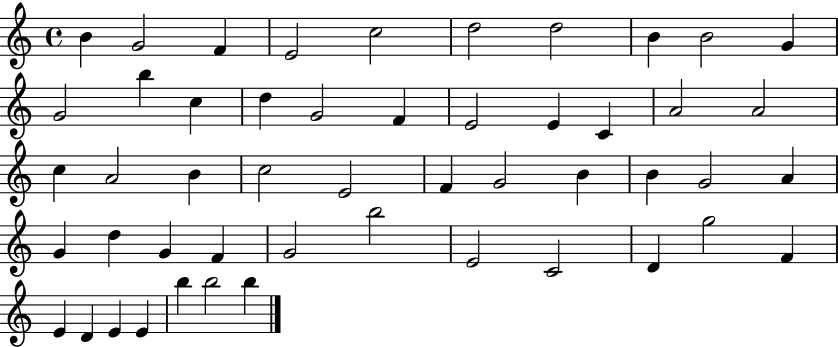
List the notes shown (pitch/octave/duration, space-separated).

B4/q G4/h F4/q E4/h C5/h D5/h D5/h B4/q B4/h G4/q G4/h B5/q C5/q D5/q G4/h F4/q E4/h E4/q C4/q A4/h A4/h C5/q A4/h B4/q C5/h E4/h F4/q G4/h B4/q B4/q G4/h A4/q G4/q D5/q G4/q F4/q G4/h B5/h E4/h C4/h D4/q G5/h F4/q E4/q D4/q E4/q E4/q B5/q B5/h B5/q